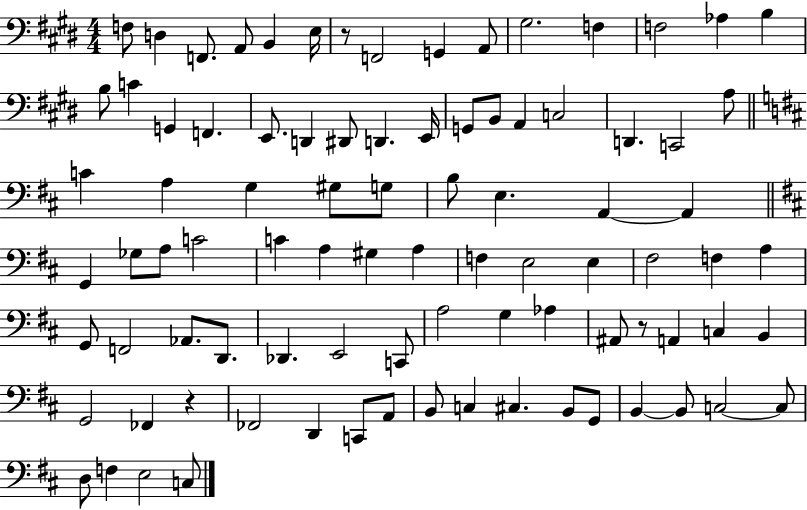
X:1
T:
M:4/4
L:1/8
K:E clef=bass
=F, =D,2 =F,,3/2 A,, B,,2 E,/2 | z =F,,4 =G,,2 A,, | G,6 =F,2 | =F,4 _A,2 B,2 |
B, =C2 =G,,2 =F,,3 | E,,3/2 =D,,2 ^D,, =D,,3 E,,/2 | =G,, B,, A,,2 =C,4 | =D,,3 =C,,4 A, ||
K:D clef=bass
=C2 A,2 G,2 ^G, =G, | B, E,3 A,,2- A,,2 ||
K:D clef=bass
G,,2 _G, A, =C4 | =C2 A,2 ^G,2 A,2 | =F,2 E,4 E,2 | F,4 =F,2 A,2 |
G,, =F,,4 _A,,3/2 D,,3/2 | _D,,3 E,,4 =C,, | A,4 G,2 _A,2 | ^A,, z =A,,2 =C,2 B,,2 |
G,,4 _F,,2 z2 | _F,,4 D,,2 =C,, A,, | B,, =C,2 ^C,3 B,, G,, | B,,2- B,, =C,4- =C, |
D, =F,2 E,4 =C, |]